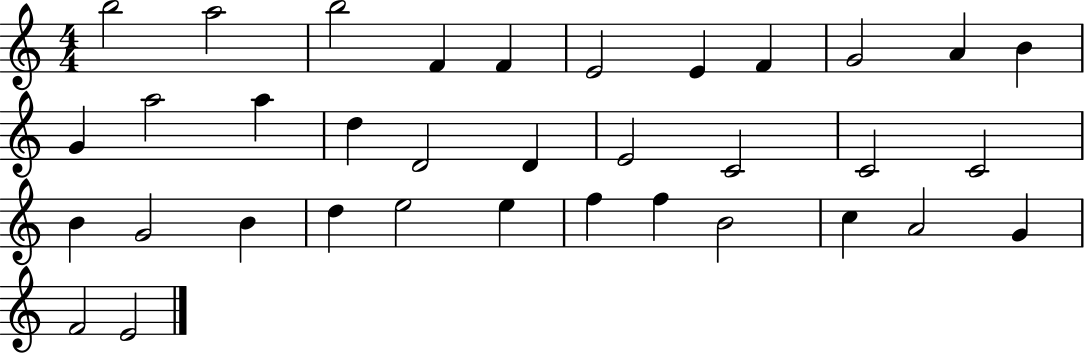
B5/h A5/h B5/h F4/q F4/q E4/h E4/q F4/q G4/h A4/q B4/q G4/q A5/h A5/q D5/q D4/h D4/q E4/h C4/h C4/h C4/h B4/q G4/h B4/q D5/q E5/h E5/q F5/q F5/q B4/h C5/q A4/h G4/q F4/h E4/h